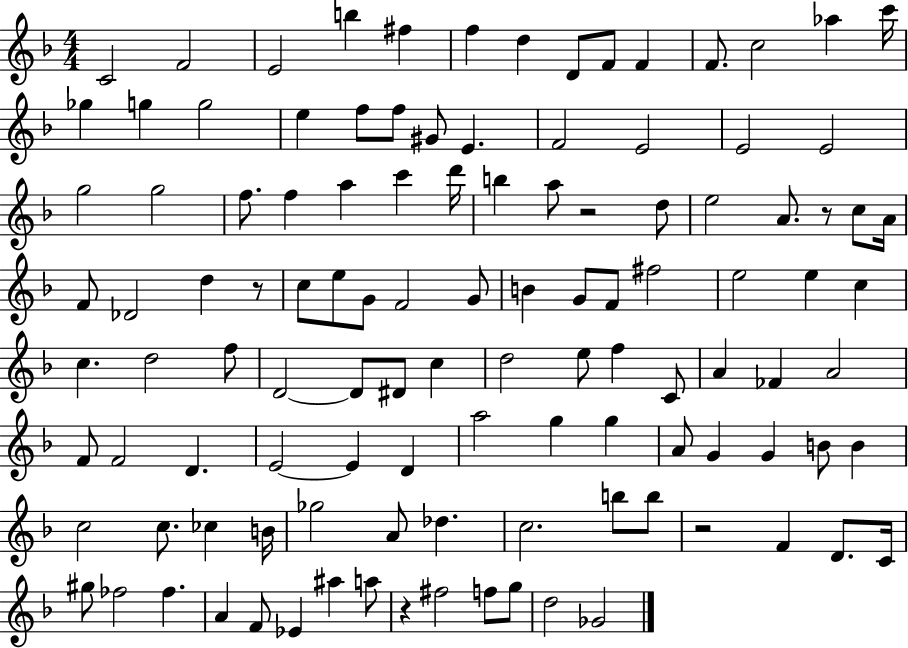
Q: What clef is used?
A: treble